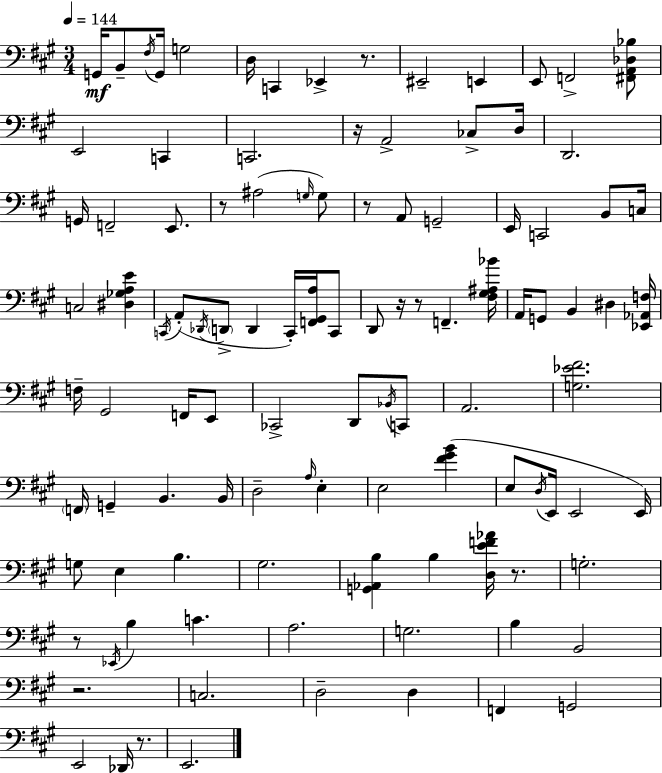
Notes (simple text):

G2/s B2/e {F#3/s} G2/s G3/h D3/s C2/q Eb2/q R/e. E#2/h E2/q E2/e F2/h [F#2,A2,Db3,Bb3]/e E2/h C2/q C2/h. R/s A2/h Cb3/e D3/s D2/h. G2/s F2/h E2/e. R/e A#3/h {G3/s} G3/e R/e A2/e G2/h E2/s C2/h B2/e C3/s C3/h [D#3,Gb3,A3,E4]/q {C2/s} A2/e {Db2/s} D2/e D2/q C2/s [F2,G#2,A3]/s C2/e D2/e R/s R/e F2/q. [F#3,G#3,A#3,Bb4]/s A2/s G2/e B2/q D#3/q [Eb2,Ab2,F3]/s F3/s G#2/h F2/s E2/e Cb2/h D2/e {Bb2/s} C2/e A2/h. [G3,Eb4,F#4]/h. F2/s G2/q B2/q. B2/s D3/h {A3/s} E3/q E3/h [F#4,G#4,B4]/q E3/e {D3/s} E2/s E2/h E2/s G3/e E3/q B3/q. G#3/h. [G2,Ab2,B3]/q B3/q [D3,E4,F4,Ab4]/s R/e. G3/h. R/e {Eb2/s} B3/q C4/q. A3/h. G3/h. B3/q B2/h R/h. C3/h. D3/h D3/q F2/q G2/h E2/h Db2/s R/e. E2/h.